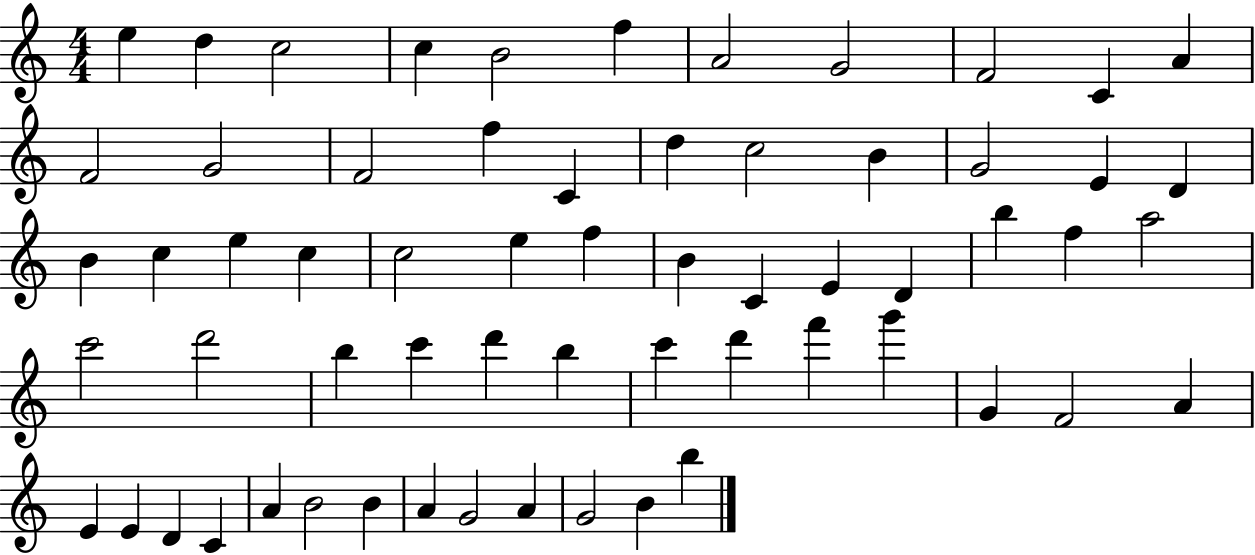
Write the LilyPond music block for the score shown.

{
  \clef treble
  \numericTimeSignature
  \time 4/4
  \key c \major
  e''4 d''4 c''2 | c''4 b'2 f''4 | a'2 g'2 | f'2 c'4 a'4 | \break f'2 g'2 | f'2 f''4 c'4 | d''4 c''2 b'4 | g'2 e'4 d'4 | \break b'4 c''4 e''4 c''4 | c''2 e''4 f''4 | b'4 c'4 e'4 d'4 | b''4 f''4 a''2 | \break c'''2 d'''2 | b''4 c'''4 d'''4 b''4 | c'''4 d'''4 f'''4 g'''4 | g'4 f'2 a'4 | \break e'4 e'4 d'4 c'4 | a'4 b'2 b'4 | a'4 g'2 a'4 | g'2 b'4 b''4 | \break \bar "|."
}